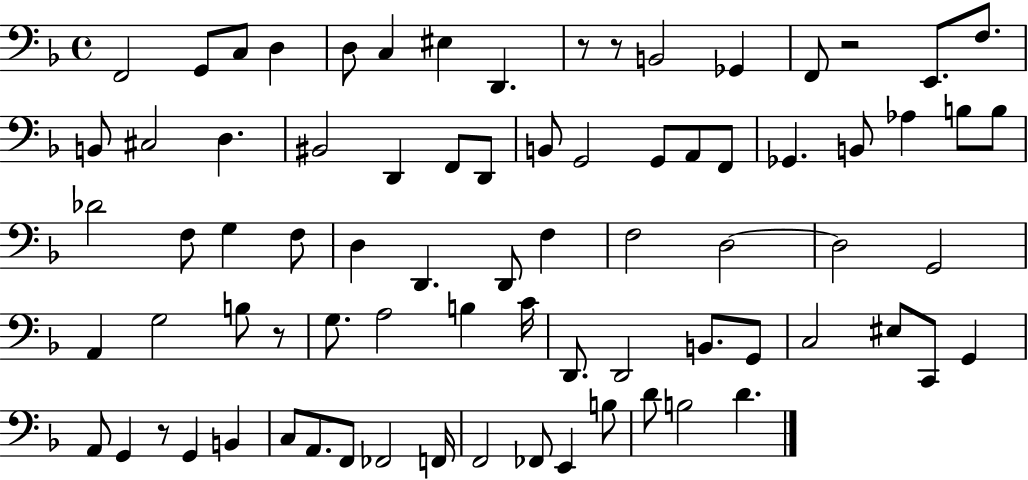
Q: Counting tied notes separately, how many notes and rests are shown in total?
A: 78